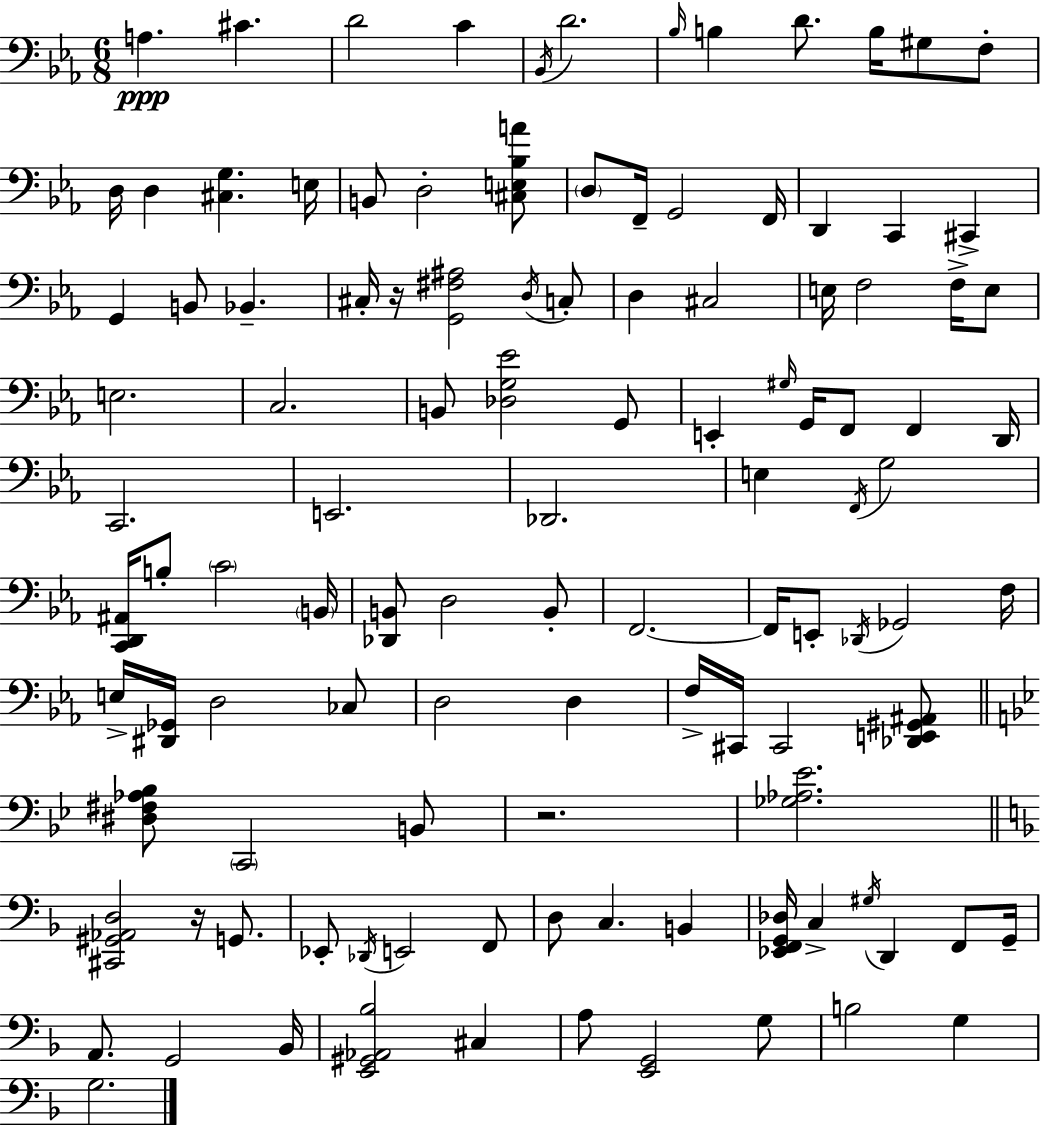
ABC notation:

X:1
T:
M:6/8
L:1/8
K:Cm clef=bass
!ppp!=A,3 ^C3 | D4 C2 | {/B,,/2} D6 | {B,/2} =B,2 D3/2 =B,/2 ^G, .F, |
D,/2 D,2 [^C,G,]3 =E,/2 | =B,, .D,4 [^C,=E,_B,=A] | D, !tenuto!F,,/2 G,,4 F,,/2 | D,,2 C,,2 !accent!^C,,2 |
G,,2 =B,, !tenuto!_B,,3 | .^C,/2 z/2 [G,,^F,^A,]4 {/D,/2} .=C, | D,2 ^C,4 | =E,/2 F,4 !accent!F,/2 =E, |
=E,6 | C,6 | =B,, [_D,G,E]4 G,, | .=E,,2 {^G,/2} =G,,/2 F,, F,,2 D,,/2 |
C,,6 | =E,,6 | _D,,6 | =E,2 {/F,,/2} G,4 |
[C,,D,,^A,,]/2 .=B, C4 =B,,/2 | [_D,,=B,,] =D,4 .=B,, | F,,6- | F,,/2 .=E,, {/_D,,/2} _G,,4 F,/2 |
!accent!=E,/2 [^D,,_G,,]/2 =D,4 _C, | D,4 D,2 | !accent!F,/2 ^C,,/2 ^C,,4 [_D,,=E,,^G,,^A,,] ||
K:Bb clef=bass
[^D,^F,_A,B,] C,,4 =B,, | z6 | [_G,_A,E]6 ||
K:F clef=bass
[^C,,^G,,_A,,D,]4 z/2 =G,,3/2 | ._E,, {/_D,,/2} =E,,4 F,, | D, C,3 =B,,2 | [_E,,F,,G,,_D,]/2 !accent!C,2 {/^G,/2} =D,,2 F,, !tenuto!=G,,/2 |
A,,3/2 G,,4 B,,/2 | [E,,^G,,_A,,B,]4 ^C,2 | A, [E,,G,,]4 G, | =B,4 G,2 |
G,6 |]